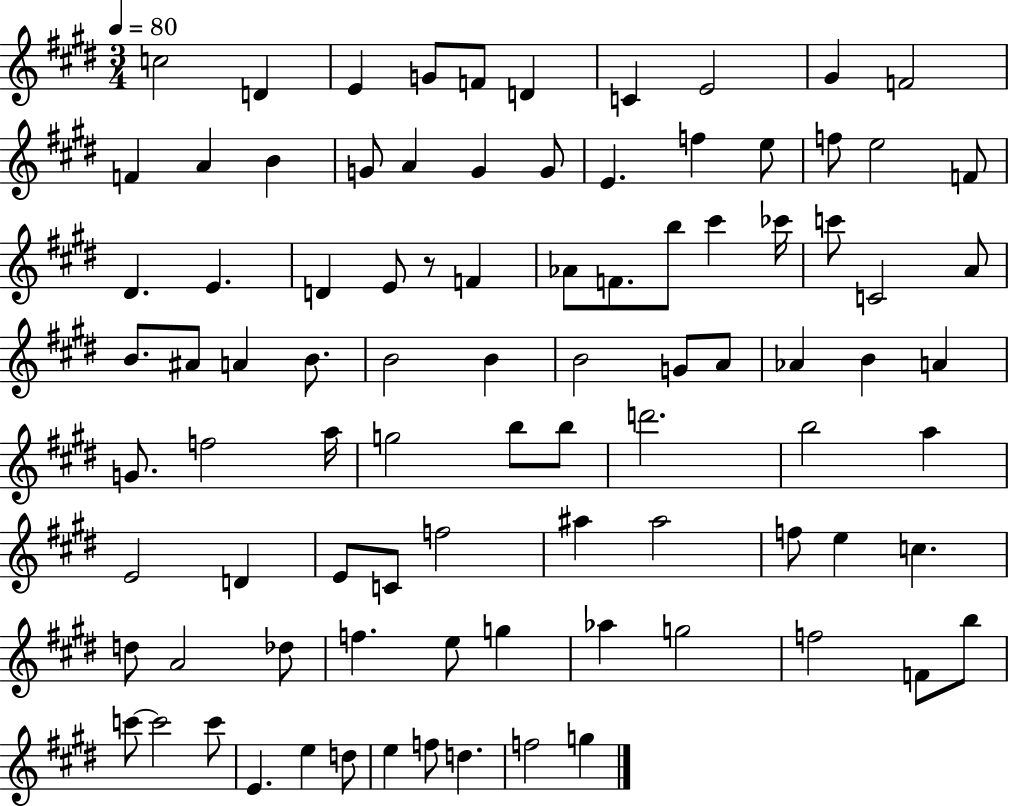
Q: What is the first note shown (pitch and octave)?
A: C5